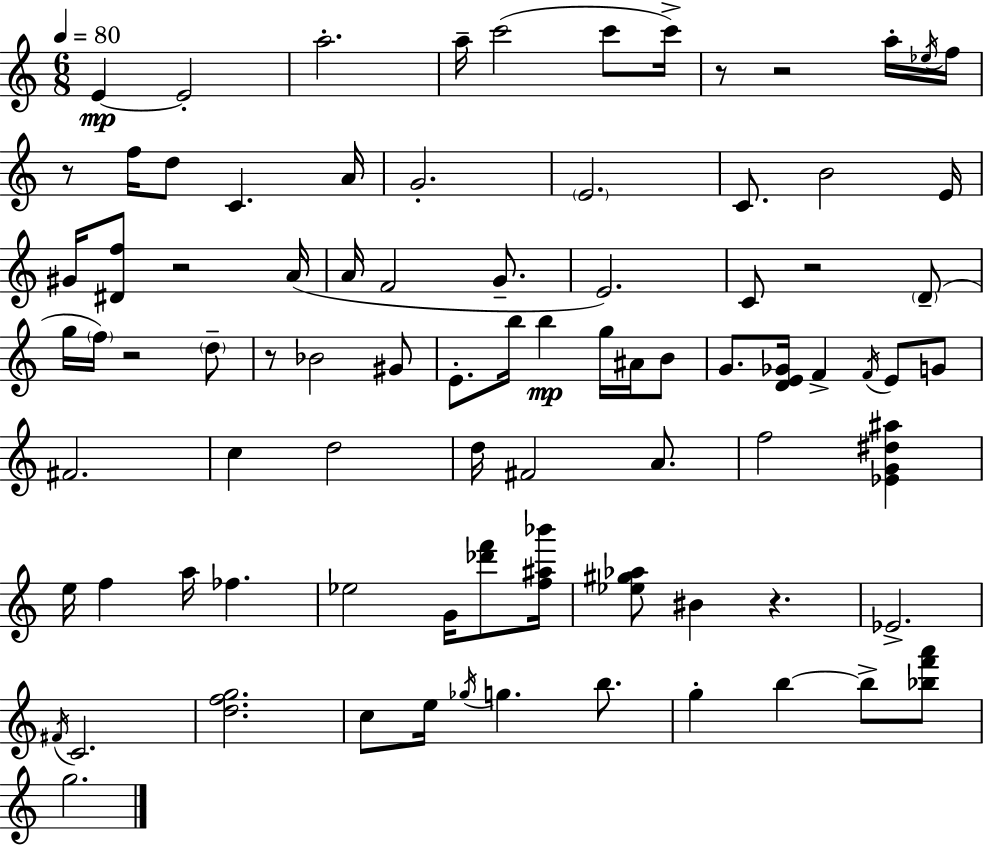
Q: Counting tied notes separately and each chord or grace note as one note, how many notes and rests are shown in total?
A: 85